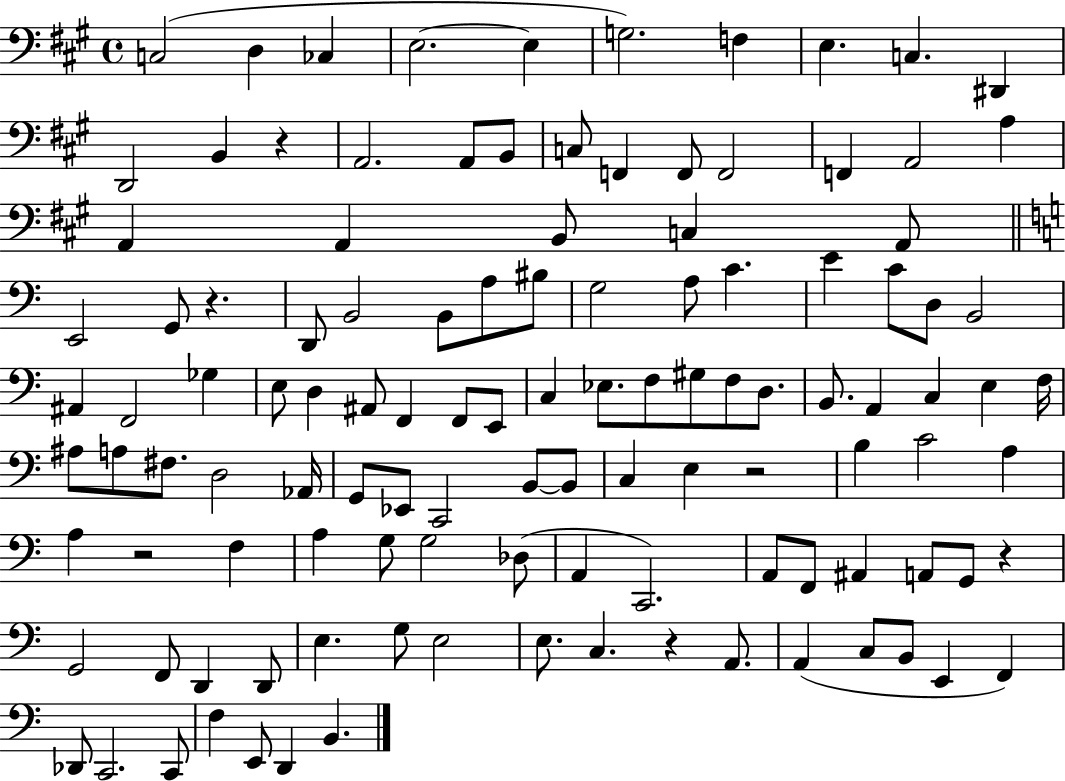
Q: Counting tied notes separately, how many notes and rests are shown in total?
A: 117